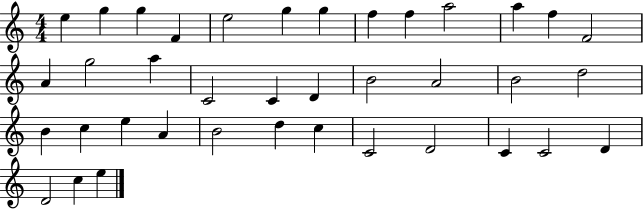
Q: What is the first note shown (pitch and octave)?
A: E5